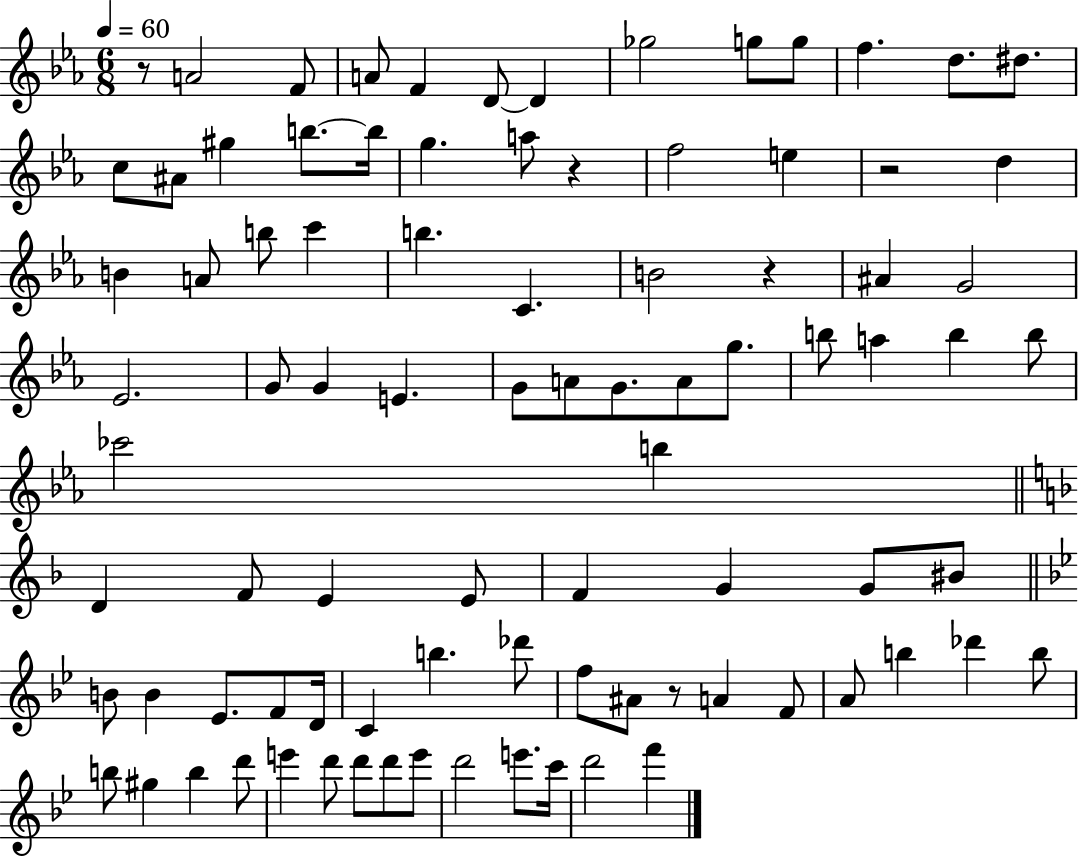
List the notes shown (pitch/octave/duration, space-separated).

R/e A4/h F4/e A4/e F4/q D4/e D4/q Gb5/h G5/e G5/e F5/q. D5/e. D#5/e. C5/e A#4/e G#5/q B5/e. B5/s G5/q. A5/e R/q F5/h E5/q R/h D5/q B4/q A4/e B5/e C6/q B5/q. C4/q. B4/h R/q A#4/q G4/h Eb4/h. G4/e G4/q E4/q. G4/e A4/e G4/e. A4/e G5/e. B5/e A5/q B5/q B5/e Cb6/h B5/q D4/q F4/e E4/q E4/e F4/q G4/q G4/e B#4/e B4/e B4/q Eb4/e. F4/e D4/s C4/q B5/q. Db6/e F5/e A#4/e R/e A4/q F4/e A4/e B5/q Db6/q B5/e B5/e G#5/q B5/q D6/e E6/q D6/e D6/e D6/e E6/e D6/h E6/e. C6/s D6/h F6/q